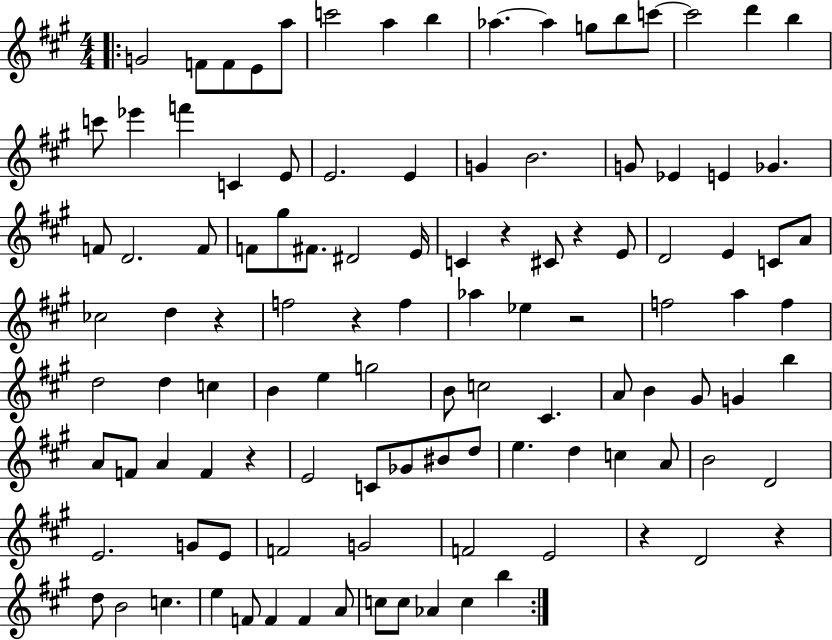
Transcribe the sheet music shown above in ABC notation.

X:1
T:
M:4/4
L:1/8
K:A
|: =G4 =F =F E a | =c'4 a2 b2 | _a3- _a2 =g b =c'- | =c'4 d'2 b2 |
=c' _e'2 =f'2 =C2 =E | E6 E2 | =G2 B6 | =G _E2 =E2 _G3 |
=F D6 =F | =F g ^F3/2 ^D4 E/2 | =C2 z2 ^C z2 E | D4 E2 =C A |
_c4 d2 z2 | =f4 z2 =f2 | _a2 _e2 z4 | =f4 a2 =f2 |
d4 d2 =c2 | B2 e2 =g4 | B =c4 ^C3 | A B2 G =G2 b2 |
A =F A2 =F2 z2 | E4 =C _G ^B d | e3 d2 =c2 A | B4 D4 |
E6 =G E | =F4 =G4 | =F4 E4 | z2 D4 z2 |
d B4 =c3 | e2 =F =F2 =F2 A | =c =c _A2 =c2 b2 :|